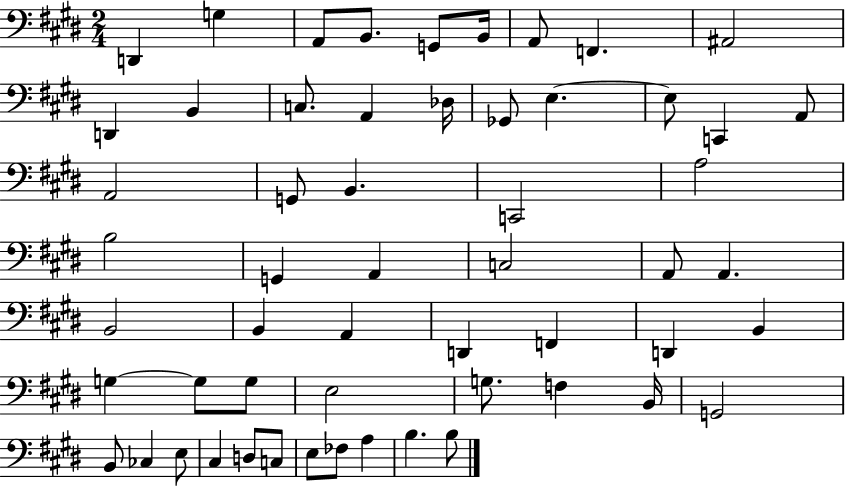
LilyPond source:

{
  \clef bass
  \numericTimeSignature
  \time 2/4
  \key e \major
  d,4 g4 | a,8 b,8. g,8 b,16 | a,8 f,4. | ais,2 | \break d,4 b,4 | c8. a,4 des16 | ges,8 e4.~ | e8 c,4 a,8 | \break a,2 | g,8 b,4. | c,2 | a2 | \break b2 | g,4 a,4 | c2 | a,8 a,4. | \break b,2 | b,4 a,4 | d,4 f,4 | d,4 b,4 | \break g4~ g8 g8 | e2 | g8. f4 b,16 | g,2 | \break b,8 ces4 e8 | cis4 d8 c8 | e8 fes8 a4 | b4. b8 | \break \bar "|."
}